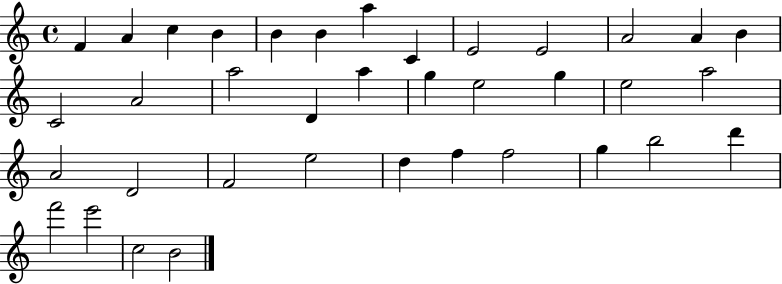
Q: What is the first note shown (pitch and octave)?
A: F4